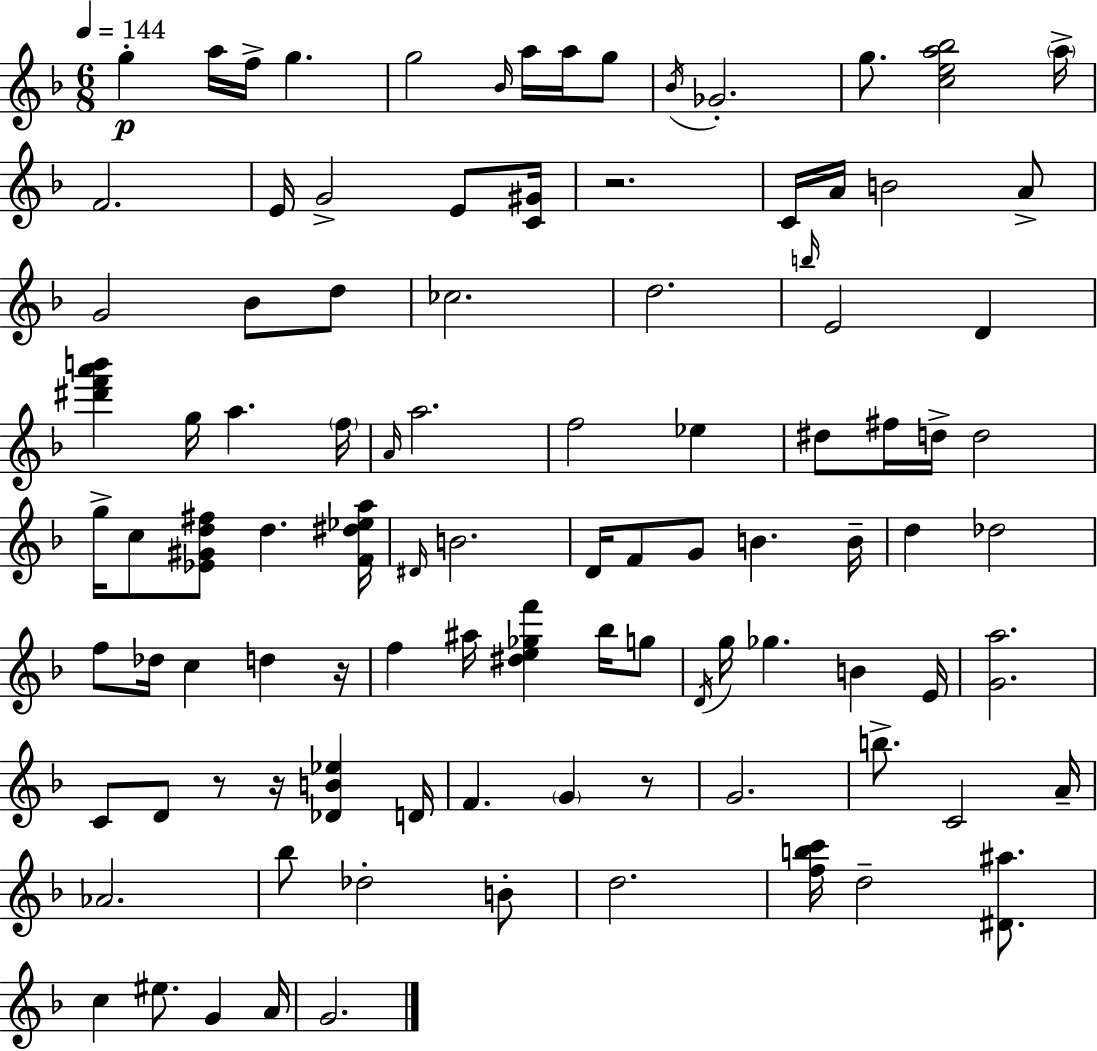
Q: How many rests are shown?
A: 5